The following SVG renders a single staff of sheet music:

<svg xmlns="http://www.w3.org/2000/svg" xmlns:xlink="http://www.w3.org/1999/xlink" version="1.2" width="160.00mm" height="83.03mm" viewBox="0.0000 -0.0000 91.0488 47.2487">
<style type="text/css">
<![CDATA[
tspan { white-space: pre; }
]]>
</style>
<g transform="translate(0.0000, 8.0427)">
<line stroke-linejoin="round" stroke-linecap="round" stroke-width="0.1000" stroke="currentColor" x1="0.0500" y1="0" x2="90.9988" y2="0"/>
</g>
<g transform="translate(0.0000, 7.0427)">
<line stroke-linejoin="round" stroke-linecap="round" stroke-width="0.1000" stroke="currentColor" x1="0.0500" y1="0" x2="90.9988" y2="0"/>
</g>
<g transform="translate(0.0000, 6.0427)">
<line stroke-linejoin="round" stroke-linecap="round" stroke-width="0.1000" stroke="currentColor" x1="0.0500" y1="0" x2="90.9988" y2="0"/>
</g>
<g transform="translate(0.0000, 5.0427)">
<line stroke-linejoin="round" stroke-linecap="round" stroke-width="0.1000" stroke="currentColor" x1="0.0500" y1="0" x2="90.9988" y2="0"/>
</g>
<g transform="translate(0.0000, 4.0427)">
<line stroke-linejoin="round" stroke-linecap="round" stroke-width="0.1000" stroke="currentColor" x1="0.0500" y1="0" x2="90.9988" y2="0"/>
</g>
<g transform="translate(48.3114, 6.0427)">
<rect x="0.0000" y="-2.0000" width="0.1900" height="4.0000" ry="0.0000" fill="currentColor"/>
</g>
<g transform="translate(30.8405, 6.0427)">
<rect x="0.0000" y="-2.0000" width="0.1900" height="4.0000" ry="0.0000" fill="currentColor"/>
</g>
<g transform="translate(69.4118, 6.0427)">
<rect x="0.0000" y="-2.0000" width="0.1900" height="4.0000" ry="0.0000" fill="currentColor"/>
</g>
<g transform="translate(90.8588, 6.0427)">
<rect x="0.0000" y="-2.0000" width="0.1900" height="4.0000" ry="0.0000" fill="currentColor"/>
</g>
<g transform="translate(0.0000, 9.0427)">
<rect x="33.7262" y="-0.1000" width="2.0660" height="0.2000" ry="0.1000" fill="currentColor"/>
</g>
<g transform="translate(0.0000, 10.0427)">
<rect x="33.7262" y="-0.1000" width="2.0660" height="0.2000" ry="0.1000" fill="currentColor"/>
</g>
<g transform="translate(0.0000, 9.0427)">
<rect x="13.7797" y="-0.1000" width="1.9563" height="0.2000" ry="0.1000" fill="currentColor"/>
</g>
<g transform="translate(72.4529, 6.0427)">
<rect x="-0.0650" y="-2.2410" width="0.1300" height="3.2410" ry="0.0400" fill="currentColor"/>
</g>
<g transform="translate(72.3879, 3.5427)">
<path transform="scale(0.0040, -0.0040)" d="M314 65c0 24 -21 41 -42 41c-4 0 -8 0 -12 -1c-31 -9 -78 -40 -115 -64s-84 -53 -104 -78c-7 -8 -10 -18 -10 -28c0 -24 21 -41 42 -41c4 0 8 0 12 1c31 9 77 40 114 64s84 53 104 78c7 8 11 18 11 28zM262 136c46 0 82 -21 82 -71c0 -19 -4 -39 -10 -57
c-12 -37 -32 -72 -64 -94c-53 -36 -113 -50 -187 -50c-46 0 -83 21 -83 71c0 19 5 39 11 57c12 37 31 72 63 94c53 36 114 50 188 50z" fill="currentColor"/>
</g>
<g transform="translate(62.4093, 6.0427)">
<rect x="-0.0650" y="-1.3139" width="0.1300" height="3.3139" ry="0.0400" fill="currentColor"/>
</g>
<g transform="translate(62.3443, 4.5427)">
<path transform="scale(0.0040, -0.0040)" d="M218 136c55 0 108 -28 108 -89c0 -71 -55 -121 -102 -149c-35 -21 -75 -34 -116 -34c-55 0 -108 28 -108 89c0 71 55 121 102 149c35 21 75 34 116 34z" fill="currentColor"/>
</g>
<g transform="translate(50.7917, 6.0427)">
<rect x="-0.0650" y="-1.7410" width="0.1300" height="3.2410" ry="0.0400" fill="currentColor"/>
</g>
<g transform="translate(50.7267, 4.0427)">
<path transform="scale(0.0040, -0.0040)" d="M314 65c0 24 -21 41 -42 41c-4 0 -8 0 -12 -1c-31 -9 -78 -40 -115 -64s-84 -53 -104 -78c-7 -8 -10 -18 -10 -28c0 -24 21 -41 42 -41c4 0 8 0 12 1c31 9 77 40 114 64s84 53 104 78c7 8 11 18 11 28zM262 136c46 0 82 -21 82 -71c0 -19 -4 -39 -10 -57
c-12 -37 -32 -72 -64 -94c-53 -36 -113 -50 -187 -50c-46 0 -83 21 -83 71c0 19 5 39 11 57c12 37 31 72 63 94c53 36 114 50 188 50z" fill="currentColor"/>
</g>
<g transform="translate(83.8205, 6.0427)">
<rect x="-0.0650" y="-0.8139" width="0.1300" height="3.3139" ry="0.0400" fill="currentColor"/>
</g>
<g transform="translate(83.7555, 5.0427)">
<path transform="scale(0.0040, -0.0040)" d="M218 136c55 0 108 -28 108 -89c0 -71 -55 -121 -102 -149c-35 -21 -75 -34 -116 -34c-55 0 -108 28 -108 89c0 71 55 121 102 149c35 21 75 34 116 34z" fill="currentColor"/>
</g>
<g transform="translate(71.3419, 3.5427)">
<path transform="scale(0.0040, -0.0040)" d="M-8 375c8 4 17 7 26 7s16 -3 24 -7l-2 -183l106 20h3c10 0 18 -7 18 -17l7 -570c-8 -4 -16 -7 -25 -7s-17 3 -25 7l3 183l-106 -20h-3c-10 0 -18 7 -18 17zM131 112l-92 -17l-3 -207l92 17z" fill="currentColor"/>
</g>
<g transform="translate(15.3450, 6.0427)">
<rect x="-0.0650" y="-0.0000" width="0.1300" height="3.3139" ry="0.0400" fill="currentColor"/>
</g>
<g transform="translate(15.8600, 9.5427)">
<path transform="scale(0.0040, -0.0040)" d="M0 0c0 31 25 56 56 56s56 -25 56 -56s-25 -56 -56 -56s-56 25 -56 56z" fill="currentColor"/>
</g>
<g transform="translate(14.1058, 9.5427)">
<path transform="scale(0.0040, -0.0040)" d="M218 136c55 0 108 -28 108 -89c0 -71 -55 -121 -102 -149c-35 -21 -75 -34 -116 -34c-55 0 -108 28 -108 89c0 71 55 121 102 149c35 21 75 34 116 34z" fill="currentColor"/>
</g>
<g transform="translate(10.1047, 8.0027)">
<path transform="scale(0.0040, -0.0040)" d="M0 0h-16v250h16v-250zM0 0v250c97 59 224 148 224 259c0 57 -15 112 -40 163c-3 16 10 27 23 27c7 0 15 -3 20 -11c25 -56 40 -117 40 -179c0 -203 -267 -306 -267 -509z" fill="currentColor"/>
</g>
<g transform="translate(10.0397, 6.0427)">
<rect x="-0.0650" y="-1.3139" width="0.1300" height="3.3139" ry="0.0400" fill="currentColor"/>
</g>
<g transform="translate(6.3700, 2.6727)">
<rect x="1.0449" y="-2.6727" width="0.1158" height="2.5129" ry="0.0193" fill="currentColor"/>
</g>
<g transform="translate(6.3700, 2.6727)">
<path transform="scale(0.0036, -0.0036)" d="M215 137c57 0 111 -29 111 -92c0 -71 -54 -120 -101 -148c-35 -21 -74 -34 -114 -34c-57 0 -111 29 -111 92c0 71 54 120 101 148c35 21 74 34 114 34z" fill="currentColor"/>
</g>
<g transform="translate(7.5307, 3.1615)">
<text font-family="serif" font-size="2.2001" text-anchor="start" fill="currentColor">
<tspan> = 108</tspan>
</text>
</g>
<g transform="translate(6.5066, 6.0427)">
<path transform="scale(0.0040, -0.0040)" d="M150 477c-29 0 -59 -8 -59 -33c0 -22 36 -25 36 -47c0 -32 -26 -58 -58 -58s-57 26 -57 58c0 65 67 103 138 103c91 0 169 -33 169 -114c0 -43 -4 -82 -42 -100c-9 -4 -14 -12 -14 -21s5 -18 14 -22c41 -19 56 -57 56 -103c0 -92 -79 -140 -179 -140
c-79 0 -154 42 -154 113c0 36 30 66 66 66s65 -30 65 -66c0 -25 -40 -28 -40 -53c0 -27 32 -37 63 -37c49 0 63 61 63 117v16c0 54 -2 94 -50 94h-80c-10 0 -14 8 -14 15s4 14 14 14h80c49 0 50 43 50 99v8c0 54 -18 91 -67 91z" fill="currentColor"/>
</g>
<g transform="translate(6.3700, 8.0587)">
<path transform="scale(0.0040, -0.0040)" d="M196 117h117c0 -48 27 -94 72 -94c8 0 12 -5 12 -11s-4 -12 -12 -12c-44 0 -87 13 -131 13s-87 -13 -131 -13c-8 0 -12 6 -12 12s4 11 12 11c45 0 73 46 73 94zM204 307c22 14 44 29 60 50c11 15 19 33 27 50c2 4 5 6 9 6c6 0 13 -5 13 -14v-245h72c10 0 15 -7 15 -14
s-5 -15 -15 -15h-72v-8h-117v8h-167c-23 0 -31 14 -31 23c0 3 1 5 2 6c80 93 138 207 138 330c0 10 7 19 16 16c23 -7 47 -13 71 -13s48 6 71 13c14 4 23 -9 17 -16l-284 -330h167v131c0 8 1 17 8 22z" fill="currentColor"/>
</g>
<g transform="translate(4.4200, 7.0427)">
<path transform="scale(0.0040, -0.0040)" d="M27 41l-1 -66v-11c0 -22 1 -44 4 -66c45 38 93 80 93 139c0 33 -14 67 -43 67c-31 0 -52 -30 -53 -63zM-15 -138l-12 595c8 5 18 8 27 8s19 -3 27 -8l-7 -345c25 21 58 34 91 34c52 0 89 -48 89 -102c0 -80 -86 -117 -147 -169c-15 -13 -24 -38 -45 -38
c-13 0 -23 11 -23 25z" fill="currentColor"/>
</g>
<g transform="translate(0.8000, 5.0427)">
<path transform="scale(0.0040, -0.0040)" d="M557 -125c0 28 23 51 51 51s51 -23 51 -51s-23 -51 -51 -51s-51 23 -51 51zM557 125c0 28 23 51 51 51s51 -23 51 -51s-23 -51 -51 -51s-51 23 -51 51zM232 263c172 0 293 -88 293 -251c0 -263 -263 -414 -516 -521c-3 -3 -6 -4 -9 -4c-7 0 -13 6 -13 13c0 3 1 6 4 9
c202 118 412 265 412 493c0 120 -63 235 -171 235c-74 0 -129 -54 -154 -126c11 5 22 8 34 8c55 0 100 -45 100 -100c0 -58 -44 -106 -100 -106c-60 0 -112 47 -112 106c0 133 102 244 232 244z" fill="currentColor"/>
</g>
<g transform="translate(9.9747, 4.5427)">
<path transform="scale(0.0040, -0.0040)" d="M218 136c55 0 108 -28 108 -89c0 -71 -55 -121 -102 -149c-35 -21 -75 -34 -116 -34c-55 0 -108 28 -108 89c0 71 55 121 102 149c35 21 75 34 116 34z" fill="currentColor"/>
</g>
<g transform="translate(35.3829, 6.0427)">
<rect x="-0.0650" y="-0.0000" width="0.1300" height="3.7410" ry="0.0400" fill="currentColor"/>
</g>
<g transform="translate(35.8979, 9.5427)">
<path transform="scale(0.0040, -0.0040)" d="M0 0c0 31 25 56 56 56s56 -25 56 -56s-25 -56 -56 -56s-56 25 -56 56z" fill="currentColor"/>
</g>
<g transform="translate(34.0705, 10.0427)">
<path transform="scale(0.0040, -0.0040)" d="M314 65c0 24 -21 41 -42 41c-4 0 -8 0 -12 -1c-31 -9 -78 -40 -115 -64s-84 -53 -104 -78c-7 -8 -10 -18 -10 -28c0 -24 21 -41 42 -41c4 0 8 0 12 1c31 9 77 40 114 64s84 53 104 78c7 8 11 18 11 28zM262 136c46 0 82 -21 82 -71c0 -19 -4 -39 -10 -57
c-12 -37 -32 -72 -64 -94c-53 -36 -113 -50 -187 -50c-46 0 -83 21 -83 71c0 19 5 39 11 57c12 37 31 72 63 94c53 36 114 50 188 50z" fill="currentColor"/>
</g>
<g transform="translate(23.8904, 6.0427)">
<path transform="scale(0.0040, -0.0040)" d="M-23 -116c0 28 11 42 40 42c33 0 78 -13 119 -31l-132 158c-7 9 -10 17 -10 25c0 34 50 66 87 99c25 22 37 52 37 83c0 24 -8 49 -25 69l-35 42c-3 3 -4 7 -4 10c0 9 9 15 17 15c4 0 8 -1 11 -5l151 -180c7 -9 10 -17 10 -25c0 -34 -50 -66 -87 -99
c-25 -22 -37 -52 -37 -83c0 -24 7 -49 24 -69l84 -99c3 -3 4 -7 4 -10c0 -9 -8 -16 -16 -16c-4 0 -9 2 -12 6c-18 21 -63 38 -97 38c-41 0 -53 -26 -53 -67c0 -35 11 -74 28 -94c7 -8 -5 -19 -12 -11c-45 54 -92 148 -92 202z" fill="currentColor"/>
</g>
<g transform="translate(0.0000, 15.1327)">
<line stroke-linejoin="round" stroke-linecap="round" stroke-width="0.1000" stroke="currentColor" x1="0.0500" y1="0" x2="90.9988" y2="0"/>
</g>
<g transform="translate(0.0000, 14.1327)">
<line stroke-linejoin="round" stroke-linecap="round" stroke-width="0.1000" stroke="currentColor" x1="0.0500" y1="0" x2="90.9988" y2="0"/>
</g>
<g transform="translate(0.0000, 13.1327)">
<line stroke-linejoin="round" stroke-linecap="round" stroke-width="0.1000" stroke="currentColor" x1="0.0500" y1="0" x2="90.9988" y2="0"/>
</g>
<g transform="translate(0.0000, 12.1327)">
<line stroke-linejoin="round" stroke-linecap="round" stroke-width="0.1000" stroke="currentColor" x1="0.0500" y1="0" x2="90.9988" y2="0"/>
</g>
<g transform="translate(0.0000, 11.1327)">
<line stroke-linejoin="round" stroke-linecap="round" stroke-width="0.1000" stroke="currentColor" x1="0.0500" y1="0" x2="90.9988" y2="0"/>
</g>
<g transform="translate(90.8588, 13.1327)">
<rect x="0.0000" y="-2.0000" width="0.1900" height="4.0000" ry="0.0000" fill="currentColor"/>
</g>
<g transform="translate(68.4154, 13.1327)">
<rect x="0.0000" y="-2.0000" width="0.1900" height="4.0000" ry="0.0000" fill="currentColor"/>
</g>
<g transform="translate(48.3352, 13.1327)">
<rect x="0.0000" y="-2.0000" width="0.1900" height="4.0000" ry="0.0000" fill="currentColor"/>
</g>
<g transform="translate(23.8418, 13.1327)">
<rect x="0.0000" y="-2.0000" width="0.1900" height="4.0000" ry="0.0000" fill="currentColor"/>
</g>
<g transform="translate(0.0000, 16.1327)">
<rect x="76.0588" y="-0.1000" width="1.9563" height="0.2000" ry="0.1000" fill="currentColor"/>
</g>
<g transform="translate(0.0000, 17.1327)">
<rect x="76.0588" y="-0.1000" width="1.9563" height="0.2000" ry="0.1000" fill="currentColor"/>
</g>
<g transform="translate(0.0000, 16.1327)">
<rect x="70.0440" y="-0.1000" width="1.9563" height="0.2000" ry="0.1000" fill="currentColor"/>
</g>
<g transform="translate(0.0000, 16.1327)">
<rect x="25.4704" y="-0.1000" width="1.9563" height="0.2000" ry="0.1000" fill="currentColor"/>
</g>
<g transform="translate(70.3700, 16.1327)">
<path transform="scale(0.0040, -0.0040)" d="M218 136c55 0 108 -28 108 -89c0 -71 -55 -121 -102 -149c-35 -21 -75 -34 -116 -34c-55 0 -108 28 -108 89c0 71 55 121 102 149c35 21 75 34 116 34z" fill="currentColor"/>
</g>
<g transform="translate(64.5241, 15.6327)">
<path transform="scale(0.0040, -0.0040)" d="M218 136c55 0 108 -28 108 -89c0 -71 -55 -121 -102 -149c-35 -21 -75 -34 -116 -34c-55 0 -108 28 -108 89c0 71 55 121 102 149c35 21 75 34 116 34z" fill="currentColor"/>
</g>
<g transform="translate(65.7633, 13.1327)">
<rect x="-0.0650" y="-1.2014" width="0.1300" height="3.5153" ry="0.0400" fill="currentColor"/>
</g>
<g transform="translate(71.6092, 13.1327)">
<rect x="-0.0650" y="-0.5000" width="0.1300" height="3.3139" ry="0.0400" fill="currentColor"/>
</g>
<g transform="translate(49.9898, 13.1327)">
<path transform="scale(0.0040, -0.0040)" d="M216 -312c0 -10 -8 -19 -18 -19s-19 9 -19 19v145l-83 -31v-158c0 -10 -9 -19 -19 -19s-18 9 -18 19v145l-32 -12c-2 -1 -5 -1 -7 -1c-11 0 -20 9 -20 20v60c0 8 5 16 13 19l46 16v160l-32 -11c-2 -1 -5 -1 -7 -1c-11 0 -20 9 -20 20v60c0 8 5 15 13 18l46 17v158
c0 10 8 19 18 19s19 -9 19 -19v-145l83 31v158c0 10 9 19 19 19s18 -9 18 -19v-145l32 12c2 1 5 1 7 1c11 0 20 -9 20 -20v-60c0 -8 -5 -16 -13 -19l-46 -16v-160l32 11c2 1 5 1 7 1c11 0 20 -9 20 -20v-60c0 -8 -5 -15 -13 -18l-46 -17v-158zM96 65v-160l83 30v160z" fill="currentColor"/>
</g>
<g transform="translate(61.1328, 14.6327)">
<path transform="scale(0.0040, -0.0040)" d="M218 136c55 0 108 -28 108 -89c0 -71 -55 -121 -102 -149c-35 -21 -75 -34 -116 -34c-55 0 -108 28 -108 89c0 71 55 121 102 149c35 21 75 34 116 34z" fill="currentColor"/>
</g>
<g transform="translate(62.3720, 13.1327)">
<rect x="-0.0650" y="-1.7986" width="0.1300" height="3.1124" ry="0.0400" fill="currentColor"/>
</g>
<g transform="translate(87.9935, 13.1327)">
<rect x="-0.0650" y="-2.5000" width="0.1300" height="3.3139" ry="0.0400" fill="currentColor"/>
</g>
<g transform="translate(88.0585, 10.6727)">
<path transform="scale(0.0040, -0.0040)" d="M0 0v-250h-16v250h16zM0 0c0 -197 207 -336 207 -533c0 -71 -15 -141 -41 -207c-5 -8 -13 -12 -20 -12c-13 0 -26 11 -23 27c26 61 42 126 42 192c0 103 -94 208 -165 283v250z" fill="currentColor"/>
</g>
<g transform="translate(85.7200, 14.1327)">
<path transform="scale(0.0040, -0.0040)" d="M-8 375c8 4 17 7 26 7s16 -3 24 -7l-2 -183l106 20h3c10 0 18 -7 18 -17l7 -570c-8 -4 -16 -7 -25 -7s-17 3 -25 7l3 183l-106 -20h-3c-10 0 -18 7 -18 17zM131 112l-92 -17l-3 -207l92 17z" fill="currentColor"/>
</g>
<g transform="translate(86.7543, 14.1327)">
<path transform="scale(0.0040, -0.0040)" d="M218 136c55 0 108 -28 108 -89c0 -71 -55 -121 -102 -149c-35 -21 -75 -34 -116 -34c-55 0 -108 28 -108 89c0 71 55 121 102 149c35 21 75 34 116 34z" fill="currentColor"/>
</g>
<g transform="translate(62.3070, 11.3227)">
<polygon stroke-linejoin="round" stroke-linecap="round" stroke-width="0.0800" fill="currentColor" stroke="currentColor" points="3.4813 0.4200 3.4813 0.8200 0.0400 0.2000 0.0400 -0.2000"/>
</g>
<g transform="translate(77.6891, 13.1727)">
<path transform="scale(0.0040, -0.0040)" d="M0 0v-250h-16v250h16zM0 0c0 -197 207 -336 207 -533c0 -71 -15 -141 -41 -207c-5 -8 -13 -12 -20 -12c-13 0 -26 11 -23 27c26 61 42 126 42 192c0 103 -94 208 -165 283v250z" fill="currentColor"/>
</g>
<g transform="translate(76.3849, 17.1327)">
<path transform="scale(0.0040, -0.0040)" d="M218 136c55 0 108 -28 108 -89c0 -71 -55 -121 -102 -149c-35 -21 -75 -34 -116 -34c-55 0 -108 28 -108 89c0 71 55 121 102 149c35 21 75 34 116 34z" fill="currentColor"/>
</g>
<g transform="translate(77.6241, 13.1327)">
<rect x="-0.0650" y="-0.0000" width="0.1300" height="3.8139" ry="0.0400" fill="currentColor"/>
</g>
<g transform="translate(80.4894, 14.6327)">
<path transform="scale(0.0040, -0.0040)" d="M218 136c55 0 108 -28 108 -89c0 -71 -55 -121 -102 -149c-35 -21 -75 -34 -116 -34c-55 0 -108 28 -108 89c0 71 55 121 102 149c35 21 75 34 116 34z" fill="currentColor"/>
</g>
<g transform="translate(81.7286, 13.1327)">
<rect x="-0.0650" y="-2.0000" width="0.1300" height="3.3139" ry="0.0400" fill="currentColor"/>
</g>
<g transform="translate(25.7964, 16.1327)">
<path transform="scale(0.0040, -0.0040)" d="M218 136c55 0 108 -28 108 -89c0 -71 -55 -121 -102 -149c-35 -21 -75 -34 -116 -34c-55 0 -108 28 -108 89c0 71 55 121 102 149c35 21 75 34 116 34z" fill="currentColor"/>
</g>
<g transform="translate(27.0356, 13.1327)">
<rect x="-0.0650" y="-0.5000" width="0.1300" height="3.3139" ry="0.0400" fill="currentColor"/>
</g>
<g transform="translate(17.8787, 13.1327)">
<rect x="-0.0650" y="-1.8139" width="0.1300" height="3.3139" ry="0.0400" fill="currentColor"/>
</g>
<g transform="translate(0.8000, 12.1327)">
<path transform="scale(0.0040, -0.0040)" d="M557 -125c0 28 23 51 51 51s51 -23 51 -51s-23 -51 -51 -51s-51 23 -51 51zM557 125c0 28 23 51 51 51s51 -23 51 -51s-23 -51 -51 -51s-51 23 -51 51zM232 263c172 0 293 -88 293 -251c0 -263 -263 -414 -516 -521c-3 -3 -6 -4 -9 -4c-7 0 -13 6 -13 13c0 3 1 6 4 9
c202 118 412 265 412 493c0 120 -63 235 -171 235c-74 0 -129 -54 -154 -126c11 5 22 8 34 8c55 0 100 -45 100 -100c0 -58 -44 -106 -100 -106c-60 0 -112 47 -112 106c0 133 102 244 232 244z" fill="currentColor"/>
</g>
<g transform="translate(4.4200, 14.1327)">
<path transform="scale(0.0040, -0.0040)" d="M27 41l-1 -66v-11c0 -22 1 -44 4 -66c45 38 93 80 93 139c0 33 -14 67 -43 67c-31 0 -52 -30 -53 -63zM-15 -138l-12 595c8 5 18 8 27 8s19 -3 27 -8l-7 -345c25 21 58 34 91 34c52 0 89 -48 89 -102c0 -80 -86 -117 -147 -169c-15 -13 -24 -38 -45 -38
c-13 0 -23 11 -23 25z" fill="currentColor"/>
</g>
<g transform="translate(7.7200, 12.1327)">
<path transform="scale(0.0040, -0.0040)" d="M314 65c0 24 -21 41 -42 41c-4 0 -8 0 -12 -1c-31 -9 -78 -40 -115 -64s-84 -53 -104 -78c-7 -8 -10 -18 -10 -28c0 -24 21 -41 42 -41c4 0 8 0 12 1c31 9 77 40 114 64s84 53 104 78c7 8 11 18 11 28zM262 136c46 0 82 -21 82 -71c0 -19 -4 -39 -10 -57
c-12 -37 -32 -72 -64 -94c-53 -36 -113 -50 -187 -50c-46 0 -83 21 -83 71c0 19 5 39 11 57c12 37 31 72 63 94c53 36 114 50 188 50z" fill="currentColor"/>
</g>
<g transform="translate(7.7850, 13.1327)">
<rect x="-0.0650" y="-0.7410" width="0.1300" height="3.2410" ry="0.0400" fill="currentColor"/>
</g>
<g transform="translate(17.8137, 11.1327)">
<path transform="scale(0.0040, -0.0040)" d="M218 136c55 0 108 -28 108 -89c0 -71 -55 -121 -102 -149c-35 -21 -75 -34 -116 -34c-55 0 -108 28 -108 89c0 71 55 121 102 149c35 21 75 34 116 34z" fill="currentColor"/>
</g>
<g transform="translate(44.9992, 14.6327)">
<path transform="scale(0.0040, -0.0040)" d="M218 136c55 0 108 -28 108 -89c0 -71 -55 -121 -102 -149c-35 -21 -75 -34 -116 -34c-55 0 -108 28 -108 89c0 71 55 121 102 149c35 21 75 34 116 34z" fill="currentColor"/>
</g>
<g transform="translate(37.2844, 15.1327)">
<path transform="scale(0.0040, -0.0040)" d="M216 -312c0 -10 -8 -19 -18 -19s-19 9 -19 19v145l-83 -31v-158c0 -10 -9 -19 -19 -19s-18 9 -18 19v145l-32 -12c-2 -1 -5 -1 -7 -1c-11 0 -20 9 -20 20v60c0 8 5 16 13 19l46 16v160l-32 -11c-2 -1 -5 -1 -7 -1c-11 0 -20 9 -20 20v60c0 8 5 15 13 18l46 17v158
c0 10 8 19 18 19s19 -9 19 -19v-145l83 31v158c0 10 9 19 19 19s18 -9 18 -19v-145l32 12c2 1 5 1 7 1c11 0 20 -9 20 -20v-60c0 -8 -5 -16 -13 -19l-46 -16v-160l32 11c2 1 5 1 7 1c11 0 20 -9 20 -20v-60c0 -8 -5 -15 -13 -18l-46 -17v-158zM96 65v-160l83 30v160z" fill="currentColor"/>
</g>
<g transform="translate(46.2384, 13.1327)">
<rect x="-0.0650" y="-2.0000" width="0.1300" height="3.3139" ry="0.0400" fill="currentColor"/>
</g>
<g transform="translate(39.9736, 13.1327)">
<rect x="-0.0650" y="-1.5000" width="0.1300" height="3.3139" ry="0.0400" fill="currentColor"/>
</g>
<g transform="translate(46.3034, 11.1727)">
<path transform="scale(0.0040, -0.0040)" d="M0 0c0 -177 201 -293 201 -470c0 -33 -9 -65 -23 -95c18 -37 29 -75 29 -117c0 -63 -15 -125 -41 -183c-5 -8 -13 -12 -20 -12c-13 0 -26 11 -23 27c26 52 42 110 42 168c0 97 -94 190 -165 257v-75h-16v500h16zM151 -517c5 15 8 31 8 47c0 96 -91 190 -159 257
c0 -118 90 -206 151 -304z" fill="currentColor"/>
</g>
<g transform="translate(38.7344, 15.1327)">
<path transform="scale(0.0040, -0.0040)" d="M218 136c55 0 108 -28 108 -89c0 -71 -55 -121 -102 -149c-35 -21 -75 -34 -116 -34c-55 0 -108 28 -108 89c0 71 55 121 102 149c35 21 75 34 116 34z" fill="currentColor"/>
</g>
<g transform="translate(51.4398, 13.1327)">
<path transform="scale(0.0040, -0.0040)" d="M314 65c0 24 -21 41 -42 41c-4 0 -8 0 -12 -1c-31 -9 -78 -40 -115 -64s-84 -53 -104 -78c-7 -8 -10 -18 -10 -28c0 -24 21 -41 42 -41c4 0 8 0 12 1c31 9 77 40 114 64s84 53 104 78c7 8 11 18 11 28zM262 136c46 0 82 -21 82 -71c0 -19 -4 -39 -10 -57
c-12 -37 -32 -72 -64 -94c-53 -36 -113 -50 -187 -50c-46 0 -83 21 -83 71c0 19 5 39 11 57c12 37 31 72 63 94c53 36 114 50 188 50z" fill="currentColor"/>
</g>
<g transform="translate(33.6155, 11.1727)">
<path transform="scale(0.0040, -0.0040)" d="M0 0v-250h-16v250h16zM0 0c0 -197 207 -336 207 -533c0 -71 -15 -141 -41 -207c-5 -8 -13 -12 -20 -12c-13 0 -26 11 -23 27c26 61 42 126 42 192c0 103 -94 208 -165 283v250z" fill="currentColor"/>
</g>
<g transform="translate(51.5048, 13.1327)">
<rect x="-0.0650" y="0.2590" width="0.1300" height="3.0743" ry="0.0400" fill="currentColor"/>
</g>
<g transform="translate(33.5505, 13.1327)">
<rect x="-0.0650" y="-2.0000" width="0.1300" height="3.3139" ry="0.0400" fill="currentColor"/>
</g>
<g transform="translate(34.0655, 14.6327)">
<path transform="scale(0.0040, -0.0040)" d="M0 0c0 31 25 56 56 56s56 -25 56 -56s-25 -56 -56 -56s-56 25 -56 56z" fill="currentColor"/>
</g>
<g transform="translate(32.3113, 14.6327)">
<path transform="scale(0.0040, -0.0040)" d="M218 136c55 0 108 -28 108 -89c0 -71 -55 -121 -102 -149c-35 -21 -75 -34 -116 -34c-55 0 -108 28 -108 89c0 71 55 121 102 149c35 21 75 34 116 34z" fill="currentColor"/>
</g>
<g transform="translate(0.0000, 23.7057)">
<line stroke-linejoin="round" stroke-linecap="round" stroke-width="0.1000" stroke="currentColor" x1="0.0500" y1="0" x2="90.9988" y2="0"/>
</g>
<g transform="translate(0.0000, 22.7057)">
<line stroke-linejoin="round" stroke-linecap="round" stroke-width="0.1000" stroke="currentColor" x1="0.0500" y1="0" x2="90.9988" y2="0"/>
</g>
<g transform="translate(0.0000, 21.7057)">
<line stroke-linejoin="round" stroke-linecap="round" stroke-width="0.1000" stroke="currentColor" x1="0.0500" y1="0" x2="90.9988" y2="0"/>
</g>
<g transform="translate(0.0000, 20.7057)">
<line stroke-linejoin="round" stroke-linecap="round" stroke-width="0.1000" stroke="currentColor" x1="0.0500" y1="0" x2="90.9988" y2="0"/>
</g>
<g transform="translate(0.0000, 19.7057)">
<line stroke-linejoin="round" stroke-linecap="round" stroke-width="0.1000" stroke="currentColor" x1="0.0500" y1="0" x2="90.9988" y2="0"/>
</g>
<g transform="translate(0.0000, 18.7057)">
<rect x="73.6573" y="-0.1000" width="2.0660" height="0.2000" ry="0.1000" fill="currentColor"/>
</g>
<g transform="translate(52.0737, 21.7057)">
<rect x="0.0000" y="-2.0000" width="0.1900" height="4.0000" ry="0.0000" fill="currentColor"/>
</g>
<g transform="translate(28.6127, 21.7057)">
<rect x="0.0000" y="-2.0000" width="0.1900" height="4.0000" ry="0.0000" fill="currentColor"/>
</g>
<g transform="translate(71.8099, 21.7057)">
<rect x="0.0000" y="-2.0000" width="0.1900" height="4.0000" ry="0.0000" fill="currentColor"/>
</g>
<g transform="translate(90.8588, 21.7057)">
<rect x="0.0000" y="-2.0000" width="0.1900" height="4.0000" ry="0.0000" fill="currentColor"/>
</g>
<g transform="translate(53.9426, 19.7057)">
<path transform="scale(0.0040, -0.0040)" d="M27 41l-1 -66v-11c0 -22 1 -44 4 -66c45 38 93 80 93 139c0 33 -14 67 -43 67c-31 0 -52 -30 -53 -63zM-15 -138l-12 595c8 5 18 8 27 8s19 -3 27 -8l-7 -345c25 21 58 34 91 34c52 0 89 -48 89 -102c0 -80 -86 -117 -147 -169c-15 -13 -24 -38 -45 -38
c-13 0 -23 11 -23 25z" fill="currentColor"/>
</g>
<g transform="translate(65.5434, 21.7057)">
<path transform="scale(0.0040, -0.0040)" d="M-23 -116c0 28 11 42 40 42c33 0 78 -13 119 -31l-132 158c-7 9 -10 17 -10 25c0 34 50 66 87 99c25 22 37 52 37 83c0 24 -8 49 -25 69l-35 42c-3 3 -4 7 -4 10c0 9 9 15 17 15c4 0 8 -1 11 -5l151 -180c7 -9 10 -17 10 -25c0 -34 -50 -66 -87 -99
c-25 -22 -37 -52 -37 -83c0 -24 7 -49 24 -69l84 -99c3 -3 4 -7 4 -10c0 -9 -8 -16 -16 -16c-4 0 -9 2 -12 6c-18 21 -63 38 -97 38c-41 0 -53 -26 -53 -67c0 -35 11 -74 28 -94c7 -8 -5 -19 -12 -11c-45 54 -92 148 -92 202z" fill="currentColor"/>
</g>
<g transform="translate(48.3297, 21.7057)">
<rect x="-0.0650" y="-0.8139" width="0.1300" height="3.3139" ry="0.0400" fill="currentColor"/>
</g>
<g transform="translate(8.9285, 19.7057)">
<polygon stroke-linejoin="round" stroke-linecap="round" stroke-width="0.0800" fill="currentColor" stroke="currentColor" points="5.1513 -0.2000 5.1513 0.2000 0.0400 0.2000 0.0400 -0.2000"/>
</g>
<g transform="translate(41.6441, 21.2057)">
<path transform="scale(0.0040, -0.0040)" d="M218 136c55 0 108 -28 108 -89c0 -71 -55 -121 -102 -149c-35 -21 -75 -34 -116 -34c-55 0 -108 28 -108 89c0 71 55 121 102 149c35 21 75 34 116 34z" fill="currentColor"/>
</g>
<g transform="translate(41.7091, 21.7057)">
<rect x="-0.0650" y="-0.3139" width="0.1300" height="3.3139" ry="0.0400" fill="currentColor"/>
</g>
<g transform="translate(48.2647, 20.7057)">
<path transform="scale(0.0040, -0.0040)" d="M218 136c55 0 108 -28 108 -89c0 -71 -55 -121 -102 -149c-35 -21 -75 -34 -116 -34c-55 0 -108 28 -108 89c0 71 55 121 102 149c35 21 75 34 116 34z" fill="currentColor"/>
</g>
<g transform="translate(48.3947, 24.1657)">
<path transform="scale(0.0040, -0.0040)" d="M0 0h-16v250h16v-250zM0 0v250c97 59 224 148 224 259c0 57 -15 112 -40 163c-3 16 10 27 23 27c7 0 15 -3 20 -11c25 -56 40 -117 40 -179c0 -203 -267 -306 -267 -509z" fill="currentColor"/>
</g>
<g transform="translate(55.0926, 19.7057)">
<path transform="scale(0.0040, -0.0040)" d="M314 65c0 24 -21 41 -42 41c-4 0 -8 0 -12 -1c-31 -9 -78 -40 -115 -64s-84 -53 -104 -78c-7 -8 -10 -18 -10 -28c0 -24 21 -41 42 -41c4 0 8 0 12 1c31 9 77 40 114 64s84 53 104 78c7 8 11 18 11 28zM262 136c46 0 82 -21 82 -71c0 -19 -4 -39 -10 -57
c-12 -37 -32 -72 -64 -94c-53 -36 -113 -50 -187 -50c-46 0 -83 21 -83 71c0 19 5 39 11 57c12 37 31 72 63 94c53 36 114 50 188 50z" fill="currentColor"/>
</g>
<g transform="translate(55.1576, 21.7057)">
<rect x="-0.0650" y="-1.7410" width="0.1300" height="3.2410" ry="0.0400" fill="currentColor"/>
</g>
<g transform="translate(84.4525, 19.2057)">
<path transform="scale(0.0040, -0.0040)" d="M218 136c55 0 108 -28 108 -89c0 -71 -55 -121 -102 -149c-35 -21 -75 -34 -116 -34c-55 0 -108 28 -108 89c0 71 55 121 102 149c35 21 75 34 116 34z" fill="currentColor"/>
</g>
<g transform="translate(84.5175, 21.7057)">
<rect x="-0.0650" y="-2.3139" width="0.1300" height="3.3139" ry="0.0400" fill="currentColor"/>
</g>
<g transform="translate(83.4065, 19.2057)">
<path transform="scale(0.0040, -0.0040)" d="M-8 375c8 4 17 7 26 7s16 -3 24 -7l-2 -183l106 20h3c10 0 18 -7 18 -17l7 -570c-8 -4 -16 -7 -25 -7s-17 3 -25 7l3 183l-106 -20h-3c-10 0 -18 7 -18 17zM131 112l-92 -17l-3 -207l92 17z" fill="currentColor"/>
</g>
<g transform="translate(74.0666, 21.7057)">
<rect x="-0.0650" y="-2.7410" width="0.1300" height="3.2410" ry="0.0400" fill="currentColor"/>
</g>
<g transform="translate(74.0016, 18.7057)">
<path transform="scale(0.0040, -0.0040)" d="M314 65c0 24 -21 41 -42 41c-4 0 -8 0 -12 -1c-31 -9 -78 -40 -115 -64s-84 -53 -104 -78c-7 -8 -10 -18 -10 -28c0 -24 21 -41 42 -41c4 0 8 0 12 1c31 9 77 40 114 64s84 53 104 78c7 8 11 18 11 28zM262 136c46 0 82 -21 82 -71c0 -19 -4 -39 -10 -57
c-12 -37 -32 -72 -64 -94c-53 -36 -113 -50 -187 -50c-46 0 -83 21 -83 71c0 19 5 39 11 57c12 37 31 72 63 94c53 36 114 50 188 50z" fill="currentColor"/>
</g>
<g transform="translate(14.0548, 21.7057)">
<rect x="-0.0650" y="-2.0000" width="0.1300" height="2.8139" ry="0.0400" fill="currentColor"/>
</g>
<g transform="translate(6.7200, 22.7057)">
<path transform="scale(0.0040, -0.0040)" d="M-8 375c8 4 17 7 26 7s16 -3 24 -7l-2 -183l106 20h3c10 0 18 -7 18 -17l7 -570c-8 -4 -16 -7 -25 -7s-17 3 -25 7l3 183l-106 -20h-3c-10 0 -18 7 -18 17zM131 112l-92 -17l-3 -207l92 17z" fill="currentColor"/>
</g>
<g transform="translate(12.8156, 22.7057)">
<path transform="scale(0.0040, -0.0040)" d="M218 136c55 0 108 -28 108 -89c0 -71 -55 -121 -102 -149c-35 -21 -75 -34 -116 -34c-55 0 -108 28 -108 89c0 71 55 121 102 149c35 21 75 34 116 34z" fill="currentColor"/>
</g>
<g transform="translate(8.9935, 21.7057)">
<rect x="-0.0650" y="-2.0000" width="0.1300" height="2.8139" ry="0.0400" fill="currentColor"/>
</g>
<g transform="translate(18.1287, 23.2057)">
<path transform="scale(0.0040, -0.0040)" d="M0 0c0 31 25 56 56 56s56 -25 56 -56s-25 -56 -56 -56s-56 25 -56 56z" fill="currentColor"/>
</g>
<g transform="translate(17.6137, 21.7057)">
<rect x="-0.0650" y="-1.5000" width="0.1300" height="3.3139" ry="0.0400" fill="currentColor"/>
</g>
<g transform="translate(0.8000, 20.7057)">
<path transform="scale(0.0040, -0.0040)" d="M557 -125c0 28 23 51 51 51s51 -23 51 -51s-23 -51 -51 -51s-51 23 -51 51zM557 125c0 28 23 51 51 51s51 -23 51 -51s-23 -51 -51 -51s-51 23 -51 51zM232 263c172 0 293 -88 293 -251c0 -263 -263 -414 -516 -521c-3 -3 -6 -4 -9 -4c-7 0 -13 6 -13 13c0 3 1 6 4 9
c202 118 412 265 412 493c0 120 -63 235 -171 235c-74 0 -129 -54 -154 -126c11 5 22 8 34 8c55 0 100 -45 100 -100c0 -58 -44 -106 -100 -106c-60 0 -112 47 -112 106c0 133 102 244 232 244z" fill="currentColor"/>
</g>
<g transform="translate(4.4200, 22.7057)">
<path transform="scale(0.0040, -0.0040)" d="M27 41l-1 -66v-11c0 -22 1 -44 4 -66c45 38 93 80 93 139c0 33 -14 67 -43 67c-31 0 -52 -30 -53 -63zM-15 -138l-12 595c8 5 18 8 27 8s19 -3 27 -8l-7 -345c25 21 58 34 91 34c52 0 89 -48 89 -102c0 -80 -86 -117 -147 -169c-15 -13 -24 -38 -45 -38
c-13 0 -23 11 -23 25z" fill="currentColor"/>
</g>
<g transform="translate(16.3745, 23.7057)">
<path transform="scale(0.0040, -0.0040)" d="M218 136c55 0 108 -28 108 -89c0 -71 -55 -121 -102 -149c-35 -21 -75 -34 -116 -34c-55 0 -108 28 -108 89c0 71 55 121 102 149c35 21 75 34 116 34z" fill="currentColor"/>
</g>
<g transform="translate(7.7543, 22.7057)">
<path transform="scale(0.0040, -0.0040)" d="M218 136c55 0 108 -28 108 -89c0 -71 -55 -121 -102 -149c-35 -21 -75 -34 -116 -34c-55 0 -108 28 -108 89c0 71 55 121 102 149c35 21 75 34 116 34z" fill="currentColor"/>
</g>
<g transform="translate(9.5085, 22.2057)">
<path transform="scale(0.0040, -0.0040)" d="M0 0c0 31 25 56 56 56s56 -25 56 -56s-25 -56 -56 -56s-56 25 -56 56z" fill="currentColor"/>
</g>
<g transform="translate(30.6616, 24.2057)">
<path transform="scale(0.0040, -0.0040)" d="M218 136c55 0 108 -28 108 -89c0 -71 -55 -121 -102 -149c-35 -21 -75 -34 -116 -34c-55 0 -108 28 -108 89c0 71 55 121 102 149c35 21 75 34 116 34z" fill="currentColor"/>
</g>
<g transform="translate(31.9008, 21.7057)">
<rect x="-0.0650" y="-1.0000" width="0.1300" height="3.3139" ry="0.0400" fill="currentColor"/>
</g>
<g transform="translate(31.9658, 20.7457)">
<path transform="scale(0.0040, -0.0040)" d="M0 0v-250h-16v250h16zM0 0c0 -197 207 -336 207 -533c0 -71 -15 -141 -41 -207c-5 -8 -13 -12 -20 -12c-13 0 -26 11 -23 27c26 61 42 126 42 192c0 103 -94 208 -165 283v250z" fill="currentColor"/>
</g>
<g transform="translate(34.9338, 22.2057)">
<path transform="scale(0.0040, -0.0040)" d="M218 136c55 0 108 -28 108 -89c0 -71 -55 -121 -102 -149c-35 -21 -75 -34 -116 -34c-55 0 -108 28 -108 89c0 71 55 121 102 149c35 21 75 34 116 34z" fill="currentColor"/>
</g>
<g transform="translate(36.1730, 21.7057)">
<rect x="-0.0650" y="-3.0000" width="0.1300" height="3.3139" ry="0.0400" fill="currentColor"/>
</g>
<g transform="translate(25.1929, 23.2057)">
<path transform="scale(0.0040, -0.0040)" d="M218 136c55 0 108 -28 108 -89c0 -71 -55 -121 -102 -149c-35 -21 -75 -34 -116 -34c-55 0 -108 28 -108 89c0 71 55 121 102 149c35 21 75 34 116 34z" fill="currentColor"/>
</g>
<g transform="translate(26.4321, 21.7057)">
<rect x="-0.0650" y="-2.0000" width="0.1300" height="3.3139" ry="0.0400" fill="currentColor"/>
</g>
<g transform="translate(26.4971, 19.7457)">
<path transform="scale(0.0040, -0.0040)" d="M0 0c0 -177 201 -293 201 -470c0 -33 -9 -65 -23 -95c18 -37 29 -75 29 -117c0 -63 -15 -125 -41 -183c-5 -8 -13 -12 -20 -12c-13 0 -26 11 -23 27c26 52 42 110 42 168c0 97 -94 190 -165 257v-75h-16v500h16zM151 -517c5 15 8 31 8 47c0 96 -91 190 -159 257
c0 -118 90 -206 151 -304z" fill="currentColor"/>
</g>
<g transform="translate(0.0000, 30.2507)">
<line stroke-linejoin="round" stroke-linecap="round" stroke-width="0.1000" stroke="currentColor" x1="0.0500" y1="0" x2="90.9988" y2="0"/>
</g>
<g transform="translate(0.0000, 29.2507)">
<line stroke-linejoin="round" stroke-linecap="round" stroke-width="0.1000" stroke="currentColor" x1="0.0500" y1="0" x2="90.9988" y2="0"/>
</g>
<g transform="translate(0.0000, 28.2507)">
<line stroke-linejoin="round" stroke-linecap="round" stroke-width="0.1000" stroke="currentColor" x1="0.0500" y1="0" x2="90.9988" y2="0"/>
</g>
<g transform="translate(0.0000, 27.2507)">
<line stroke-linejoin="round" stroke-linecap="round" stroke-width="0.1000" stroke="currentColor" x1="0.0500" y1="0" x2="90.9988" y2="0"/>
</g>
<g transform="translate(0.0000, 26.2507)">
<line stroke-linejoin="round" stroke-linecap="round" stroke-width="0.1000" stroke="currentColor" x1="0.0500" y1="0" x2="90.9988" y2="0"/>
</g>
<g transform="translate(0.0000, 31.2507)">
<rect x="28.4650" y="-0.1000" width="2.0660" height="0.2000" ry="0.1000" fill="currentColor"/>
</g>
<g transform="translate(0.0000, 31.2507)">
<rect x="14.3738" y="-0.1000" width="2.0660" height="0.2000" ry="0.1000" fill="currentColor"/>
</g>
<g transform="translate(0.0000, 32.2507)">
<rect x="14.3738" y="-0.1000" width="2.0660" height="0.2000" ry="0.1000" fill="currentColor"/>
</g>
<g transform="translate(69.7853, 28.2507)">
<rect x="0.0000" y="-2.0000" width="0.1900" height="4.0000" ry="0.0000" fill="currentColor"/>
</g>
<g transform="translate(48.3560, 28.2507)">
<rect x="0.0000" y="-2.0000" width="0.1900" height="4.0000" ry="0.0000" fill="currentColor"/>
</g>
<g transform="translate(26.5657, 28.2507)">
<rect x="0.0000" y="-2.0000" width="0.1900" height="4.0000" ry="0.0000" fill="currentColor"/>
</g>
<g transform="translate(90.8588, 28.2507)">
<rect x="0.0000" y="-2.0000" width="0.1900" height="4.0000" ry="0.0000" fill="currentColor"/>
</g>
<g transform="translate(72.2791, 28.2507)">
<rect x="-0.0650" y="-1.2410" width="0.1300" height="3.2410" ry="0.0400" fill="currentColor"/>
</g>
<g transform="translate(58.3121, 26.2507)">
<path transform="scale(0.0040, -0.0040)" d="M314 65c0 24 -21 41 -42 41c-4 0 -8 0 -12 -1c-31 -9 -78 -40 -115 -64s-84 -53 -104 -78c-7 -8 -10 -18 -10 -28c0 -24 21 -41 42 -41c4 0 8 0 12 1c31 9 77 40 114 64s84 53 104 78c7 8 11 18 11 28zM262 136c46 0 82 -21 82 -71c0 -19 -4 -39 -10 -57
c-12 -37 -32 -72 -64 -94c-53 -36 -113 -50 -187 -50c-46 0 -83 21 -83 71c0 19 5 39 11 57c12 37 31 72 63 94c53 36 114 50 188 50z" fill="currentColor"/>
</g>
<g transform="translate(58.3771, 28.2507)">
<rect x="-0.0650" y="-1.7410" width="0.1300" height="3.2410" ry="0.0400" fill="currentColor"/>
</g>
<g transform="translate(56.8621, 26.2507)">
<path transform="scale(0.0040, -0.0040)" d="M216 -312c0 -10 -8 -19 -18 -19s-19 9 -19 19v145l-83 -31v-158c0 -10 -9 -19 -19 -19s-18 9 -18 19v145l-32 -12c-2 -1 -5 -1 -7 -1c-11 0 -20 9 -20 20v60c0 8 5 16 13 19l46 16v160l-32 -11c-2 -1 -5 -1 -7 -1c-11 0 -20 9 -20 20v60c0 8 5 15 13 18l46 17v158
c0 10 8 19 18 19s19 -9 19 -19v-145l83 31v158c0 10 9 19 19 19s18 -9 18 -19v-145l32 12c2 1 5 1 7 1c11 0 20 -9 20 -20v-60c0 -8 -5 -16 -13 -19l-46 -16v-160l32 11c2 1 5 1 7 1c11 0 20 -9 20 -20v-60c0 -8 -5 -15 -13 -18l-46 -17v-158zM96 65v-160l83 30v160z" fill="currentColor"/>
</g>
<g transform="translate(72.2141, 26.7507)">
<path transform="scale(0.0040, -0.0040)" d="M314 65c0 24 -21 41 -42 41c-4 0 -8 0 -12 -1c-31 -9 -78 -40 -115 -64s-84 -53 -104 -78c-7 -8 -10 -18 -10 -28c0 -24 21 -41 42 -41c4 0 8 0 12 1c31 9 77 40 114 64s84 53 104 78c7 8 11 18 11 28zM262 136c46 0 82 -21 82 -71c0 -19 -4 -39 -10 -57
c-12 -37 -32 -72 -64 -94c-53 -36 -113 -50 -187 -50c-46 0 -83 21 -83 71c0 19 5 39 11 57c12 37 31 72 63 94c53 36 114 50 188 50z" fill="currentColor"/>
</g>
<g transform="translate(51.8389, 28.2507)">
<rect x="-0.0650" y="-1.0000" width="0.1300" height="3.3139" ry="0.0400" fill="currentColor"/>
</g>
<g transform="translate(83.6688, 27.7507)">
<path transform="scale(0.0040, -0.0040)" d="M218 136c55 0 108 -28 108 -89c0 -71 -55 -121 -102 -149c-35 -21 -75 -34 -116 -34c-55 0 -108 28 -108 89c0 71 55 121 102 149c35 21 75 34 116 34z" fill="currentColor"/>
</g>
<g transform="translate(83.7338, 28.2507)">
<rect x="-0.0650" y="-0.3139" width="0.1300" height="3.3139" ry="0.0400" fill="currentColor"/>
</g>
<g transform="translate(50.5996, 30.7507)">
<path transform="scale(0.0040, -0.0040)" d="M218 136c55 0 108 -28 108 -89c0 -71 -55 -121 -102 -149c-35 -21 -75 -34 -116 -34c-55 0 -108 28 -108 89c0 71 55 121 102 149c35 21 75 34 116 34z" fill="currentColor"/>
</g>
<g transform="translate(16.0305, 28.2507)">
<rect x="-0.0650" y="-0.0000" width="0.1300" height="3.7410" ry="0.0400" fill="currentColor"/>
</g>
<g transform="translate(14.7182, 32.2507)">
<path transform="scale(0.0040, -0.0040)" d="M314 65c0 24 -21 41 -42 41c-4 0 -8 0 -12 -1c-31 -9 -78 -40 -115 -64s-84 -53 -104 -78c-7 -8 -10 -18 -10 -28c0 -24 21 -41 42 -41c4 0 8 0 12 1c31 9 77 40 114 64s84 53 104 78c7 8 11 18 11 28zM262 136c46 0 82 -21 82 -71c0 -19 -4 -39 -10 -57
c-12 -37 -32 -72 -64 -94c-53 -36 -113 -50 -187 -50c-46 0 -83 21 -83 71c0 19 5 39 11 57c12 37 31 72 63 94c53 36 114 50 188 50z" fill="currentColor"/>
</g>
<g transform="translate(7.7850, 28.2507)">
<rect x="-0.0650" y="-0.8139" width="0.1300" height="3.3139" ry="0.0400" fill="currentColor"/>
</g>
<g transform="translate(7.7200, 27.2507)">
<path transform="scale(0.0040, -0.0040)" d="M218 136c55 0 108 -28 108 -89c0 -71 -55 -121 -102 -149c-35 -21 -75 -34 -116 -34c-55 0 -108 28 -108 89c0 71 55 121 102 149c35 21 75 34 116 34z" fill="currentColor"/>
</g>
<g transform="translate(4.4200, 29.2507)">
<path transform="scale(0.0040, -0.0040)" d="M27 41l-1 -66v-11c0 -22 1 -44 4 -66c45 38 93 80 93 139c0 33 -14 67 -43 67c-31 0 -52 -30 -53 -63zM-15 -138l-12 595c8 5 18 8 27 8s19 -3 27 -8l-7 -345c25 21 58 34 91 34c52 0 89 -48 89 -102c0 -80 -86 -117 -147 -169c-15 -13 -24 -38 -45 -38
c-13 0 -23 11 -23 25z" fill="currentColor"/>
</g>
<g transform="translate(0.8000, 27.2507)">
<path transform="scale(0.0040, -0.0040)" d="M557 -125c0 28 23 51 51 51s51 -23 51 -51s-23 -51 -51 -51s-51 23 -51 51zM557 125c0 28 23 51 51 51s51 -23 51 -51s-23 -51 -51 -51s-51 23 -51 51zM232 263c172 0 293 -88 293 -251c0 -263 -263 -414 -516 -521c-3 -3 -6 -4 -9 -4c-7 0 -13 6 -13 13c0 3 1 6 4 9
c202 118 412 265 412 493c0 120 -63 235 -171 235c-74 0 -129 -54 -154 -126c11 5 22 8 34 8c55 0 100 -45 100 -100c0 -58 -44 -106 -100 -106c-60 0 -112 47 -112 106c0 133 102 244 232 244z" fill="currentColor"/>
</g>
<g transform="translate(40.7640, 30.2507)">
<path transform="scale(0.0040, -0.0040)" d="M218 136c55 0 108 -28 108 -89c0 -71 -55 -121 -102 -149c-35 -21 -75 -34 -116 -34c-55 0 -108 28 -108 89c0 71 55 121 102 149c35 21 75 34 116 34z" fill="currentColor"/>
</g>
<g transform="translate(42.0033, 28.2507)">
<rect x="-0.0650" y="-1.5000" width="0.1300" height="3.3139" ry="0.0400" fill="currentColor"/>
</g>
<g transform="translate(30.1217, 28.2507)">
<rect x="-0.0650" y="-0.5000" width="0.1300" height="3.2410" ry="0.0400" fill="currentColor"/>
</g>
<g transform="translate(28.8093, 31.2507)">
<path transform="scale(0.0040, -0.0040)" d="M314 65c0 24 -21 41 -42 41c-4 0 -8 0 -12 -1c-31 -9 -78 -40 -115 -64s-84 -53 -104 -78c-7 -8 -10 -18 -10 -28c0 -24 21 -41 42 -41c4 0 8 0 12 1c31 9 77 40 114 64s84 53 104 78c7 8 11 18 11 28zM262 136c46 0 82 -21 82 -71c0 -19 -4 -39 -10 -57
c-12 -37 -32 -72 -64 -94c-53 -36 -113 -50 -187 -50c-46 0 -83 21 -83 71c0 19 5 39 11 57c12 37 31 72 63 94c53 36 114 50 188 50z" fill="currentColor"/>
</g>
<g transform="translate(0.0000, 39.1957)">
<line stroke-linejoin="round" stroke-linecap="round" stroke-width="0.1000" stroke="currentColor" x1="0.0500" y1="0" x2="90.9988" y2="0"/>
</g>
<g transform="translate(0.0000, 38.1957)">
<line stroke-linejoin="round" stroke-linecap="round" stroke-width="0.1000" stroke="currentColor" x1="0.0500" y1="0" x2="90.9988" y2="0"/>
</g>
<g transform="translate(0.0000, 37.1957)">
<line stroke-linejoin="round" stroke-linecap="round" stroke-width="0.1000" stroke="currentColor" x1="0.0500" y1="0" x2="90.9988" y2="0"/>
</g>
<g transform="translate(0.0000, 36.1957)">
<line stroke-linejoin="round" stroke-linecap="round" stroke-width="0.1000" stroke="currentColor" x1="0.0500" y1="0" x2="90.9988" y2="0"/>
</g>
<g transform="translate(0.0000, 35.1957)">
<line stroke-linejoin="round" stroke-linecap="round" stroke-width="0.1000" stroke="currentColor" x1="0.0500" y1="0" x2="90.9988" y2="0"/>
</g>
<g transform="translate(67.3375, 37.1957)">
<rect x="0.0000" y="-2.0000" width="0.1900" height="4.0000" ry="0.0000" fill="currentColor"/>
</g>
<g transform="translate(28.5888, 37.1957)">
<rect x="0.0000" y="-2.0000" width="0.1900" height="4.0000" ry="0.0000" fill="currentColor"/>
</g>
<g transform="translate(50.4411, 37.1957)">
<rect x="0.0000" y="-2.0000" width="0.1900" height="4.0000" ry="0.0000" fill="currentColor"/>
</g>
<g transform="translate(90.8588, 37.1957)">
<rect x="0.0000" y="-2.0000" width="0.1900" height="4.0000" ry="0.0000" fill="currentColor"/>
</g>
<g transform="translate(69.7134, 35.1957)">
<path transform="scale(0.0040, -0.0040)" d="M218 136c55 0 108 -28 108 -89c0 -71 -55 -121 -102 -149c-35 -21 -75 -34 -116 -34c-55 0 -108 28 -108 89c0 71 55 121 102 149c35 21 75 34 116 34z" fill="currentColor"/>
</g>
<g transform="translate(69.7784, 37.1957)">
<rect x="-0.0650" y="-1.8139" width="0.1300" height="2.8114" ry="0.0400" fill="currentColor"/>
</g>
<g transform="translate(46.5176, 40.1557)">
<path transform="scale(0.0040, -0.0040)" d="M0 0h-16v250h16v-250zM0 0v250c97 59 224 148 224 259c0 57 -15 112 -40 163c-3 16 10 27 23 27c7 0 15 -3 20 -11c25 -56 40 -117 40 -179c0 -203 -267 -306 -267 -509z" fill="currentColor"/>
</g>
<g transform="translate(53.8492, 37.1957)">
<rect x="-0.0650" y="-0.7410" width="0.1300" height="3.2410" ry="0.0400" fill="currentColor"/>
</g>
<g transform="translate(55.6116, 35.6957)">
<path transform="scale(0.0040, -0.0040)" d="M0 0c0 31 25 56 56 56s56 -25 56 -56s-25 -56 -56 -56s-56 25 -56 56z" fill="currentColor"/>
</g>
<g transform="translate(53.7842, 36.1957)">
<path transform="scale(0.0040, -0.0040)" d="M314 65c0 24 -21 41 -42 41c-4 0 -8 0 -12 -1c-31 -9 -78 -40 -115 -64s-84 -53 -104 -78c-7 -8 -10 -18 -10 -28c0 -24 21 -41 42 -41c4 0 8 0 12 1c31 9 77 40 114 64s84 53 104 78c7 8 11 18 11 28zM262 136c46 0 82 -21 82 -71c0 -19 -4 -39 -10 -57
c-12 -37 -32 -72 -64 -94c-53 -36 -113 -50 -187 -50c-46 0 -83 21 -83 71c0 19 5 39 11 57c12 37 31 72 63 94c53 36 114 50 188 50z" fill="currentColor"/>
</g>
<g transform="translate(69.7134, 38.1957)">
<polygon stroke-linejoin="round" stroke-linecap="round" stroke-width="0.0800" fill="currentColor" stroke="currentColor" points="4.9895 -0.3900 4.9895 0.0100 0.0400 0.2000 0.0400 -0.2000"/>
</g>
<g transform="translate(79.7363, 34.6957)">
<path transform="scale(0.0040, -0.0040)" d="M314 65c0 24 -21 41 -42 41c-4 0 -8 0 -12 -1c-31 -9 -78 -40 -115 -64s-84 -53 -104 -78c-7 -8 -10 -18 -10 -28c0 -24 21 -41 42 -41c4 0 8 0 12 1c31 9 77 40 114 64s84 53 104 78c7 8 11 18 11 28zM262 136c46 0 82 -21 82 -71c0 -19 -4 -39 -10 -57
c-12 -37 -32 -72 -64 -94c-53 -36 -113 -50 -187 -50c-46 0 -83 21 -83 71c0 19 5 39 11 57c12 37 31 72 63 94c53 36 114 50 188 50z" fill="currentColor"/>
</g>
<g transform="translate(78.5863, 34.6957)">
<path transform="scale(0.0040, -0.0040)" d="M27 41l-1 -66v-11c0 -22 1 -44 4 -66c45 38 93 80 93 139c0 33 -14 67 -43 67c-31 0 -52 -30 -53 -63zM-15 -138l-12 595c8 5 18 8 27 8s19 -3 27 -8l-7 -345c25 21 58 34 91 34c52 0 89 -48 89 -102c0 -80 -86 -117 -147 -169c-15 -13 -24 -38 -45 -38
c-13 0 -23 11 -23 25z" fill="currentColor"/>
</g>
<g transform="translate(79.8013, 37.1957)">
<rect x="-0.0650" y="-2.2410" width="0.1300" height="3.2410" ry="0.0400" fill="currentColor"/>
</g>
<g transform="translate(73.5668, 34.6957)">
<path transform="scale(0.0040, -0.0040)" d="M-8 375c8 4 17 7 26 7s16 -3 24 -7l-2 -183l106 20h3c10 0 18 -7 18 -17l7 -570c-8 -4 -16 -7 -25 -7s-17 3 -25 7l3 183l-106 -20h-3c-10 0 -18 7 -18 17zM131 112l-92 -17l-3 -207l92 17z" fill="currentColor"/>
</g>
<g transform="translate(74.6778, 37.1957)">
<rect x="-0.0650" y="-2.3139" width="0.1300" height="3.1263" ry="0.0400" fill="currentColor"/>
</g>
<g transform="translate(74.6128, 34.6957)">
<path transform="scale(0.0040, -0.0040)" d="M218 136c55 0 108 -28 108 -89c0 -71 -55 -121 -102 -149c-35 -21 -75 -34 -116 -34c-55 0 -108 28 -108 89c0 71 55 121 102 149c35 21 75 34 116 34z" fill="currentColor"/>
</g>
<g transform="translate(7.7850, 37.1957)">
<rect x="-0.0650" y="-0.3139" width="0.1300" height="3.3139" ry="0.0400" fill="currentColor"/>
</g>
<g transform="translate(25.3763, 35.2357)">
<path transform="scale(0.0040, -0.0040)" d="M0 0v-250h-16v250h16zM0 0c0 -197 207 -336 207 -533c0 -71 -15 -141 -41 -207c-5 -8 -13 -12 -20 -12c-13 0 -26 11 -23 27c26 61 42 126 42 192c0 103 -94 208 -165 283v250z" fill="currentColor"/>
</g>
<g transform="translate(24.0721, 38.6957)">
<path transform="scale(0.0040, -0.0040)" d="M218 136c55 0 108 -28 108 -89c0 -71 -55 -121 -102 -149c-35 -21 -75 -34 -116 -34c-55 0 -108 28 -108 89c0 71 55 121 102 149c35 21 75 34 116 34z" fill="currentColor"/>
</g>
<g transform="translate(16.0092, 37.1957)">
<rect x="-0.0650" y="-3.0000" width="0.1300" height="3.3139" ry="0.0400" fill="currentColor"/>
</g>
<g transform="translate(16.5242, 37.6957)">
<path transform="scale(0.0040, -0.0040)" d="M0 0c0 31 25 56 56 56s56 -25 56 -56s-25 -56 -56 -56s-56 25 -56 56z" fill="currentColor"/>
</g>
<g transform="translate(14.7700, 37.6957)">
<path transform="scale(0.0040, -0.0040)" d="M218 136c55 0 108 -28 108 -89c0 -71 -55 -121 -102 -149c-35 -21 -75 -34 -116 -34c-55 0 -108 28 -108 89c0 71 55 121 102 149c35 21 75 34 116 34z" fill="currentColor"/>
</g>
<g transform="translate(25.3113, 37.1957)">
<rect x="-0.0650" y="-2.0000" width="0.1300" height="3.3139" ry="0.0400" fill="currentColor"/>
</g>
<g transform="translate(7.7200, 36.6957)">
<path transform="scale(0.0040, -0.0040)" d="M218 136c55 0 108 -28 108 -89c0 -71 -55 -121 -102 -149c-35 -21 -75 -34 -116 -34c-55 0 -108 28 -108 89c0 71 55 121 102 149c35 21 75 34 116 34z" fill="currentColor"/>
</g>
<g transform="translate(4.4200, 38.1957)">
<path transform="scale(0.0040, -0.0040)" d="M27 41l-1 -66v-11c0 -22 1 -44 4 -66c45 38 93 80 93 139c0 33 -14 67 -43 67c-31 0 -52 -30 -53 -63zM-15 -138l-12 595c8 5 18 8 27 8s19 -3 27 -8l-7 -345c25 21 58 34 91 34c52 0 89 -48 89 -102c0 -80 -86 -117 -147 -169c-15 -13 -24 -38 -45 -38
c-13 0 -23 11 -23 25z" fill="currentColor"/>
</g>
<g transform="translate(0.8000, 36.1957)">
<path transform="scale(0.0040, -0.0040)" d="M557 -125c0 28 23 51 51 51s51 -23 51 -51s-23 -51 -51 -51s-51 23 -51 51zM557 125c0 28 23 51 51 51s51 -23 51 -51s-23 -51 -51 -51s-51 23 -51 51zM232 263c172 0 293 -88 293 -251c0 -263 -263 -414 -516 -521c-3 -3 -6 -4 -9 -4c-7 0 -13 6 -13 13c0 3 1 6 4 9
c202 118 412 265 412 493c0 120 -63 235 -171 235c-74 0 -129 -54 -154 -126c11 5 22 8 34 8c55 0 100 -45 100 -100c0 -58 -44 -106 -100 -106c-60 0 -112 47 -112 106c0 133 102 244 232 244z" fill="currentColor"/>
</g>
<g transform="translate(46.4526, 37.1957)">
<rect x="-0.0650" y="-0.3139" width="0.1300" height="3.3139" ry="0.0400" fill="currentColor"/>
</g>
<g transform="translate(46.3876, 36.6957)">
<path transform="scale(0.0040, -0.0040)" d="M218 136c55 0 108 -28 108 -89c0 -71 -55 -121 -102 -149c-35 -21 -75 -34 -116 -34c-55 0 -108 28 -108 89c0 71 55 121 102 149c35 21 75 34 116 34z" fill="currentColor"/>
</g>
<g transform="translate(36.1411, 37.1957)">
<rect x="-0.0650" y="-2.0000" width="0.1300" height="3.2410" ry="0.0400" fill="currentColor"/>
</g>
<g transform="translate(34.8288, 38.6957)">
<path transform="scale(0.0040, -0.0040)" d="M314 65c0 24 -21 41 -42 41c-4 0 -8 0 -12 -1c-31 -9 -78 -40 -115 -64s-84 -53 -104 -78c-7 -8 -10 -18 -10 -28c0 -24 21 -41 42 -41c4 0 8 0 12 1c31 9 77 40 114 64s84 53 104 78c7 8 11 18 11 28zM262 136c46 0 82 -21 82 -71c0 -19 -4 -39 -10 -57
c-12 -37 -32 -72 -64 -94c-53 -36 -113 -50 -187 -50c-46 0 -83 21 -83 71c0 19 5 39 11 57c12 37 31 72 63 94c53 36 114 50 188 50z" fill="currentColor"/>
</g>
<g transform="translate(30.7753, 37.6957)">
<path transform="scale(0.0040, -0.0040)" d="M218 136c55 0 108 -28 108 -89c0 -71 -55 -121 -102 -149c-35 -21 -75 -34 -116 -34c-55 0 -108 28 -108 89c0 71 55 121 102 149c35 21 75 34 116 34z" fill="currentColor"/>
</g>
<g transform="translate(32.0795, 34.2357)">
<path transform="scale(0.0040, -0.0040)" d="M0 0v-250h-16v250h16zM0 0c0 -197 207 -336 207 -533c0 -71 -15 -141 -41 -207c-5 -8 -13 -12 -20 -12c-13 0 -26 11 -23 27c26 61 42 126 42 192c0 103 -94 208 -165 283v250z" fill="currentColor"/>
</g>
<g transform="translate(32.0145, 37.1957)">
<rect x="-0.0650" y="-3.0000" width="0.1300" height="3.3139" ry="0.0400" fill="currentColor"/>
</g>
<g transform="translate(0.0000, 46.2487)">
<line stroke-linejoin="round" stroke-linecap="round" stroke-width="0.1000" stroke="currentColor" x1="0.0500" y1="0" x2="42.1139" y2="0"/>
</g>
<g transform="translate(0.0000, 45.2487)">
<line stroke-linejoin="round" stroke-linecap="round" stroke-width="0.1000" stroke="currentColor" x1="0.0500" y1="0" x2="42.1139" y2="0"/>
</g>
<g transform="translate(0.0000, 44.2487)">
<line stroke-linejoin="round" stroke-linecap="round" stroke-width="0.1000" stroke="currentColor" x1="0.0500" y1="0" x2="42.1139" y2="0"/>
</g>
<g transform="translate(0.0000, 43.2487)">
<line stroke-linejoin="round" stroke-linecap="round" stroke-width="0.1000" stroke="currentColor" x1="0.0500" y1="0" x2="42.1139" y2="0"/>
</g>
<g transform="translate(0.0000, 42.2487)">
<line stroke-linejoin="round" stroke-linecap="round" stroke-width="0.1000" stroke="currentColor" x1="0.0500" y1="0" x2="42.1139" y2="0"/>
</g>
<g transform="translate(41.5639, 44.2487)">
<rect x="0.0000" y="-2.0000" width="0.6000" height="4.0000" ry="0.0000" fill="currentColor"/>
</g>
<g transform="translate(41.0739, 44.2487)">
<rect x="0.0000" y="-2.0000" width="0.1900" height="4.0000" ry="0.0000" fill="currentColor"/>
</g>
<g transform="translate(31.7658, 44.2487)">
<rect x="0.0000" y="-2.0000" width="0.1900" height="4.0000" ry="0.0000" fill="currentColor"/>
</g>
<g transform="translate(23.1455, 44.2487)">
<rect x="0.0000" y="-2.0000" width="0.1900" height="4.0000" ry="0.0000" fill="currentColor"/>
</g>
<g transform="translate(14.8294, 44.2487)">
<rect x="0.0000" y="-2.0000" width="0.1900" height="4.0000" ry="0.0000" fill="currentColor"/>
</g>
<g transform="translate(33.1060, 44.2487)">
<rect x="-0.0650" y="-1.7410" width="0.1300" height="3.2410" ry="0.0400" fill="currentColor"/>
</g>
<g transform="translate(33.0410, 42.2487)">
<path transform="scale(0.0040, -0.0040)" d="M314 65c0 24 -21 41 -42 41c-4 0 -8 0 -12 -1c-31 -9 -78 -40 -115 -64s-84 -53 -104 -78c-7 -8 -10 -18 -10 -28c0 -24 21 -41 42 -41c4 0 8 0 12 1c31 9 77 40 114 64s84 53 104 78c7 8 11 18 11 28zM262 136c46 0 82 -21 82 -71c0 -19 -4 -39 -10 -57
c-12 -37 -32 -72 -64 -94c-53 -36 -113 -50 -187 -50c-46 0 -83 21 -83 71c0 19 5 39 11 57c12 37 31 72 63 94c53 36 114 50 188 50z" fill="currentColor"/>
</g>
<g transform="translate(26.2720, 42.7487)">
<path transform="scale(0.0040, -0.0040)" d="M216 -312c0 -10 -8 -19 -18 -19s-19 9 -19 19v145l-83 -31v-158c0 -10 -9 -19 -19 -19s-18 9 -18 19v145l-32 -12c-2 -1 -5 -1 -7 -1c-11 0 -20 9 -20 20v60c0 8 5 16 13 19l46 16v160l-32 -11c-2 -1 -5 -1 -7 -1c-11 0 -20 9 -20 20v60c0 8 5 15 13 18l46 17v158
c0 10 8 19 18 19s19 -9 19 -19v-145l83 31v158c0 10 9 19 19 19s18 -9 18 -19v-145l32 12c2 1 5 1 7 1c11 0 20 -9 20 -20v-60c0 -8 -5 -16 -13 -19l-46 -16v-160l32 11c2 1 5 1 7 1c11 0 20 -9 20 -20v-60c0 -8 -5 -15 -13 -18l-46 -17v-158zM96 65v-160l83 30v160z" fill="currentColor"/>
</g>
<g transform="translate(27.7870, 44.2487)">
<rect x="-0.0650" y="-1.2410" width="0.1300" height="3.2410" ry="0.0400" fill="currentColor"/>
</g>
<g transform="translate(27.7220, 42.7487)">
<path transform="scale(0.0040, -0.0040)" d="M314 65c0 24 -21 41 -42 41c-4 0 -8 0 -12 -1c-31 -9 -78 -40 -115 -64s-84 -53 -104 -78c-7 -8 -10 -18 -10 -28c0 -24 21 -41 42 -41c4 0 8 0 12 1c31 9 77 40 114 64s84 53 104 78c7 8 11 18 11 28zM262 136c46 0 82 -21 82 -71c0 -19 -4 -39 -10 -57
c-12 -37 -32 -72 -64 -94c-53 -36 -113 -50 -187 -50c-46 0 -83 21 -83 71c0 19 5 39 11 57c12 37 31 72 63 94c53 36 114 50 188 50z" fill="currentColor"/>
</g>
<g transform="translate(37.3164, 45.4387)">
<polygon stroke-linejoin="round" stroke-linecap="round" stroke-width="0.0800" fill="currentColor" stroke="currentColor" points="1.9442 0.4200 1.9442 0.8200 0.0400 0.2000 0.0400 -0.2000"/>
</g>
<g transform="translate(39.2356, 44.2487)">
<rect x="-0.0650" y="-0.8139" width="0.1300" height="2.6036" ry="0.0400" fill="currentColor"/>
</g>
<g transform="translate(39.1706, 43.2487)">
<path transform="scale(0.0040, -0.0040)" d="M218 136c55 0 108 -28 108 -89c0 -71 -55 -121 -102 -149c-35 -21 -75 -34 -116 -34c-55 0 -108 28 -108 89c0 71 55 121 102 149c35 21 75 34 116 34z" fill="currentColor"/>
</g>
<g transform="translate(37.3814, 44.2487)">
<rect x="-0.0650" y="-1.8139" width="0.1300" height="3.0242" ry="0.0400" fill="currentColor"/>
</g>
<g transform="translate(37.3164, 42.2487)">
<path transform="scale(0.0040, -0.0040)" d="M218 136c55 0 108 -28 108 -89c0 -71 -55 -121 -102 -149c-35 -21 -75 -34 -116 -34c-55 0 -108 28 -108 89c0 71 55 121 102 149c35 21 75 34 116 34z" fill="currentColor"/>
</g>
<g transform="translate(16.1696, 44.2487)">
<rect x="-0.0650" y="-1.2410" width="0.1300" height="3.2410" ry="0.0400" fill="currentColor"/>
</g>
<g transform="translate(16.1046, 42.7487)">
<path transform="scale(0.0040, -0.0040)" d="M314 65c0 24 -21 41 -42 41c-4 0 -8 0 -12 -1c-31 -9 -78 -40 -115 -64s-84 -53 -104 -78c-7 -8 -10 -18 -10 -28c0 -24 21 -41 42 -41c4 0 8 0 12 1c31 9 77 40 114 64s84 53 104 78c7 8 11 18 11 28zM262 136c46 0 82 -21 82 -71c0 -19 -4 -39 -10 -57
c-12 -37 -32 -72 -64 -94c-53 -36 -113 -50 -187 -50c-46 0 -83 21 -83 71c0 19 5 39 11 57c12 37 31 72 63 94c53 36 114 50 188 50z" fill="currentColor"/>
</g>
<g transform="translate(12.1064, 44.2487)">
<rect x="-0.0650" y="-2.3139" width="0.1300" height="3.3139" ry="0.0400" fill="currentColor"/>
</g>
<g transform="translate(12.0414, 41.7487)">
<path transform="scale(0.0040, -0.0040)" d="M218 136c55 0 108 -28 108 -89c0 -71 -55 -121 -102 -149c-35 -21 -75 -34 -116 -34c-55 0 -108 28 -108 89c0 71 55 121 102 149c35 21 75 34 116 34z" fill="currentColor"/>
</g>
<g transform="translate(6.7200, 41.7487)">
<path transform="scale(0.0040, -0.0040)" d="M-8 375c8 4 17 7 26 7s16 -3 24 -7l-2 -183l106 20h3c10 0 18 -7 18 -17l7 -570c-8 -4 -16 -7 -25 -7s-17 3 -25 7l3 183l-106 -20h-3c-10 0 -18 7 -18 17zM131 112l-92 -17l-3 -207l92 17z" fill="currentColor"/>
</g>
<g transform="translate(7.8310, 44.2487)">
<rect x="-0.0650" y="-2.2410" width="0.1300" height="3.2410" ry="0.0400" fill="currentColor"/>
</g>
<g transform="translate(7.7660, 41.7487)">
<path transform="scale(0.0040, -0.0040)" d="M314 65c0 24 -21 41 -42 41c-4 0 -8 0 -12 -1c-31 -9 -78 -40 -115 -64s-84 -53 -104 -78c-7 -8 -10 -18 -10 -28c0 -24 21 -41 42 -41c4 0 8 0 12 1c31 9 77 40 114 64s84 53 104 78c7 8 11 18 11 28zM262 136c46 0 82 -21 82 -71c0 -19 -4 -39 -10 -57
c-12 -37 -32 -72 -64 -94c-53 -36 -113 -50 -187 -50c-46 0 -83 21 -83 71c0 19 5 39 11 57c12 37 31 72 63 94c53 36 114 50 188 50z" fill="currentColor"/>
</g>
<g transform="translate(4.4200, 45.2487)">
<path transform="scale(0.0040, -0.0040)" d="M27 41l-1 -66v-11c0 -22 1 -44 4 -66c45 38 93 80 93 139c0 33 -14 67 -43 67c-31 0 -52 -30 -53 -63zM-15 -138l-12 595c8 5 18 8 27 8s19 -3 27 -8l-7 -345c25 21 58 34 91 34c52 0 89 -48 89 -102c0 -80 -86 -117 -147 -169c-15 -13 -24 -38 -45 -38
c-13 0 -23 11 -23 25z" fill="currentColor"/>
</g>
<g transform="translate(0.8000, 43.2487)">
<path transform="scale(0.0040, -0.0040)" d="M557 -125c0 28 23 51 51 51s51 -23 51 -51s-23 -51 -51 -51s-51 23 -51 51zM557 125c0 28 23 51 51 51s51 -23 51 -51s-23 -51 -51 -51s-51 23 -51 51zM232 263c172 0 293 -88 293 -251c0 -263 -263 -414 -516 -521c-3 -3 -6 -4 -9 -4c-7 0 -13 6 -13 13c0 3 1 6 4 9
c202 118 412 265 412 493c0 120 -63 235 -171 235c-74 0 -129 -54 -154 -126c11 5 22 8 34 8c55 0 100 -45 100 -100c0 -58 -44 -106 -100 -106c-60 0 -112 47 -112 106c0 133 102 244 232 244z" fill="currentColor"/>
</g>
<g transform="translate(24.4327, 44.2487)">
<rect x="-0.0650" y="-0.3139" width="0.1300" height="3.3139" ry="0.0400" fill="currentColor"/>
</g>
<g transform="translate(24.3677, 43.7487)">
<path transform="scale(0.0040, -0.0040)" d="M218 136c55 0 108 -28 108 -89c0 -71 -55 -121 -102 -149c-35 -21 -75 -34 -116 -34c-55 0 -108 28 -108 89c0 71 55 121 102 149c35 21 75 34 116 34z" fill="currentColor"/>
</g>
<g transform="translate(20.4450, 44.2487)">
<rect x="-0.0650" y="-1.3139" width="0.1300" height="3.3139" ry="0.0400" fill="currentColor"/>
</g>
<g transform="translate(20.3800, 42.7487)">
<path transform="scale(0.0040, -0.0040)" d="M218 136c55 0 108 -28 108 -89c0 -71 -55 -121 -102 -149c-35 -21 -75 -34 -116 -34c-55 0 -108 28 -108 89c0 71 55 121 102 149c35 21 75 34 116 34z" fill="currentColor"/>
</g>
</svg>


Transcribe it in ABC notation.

X:1
T:
M:3/4
L:1/8
Q:1/4=108
K:F clef=bass
G, D,,3 z2 | C,,6 | A,4 G,2 | =B,4 F,2 |
F,4 A,2 | E,,2 A,,3/2 ^G,,2 A,,/2 | ^D,4 A,, F,, | E,,2 C,, A,,2 =B,, |
=B,,3/2 =B,, G,,3 A,,/2 | F,, C,2 E,2 F, | _A,4 z2 | C4 =B,2 |
F,2 C,,4 | E,,4 G,,2 | F,,2 ^A,4 | G,4 E,2 |
E,2 C,3 A,, | C, A,,4 E, | F,6 | A, =B, _B,4 |
=B,4 =B,2 | G,4 G,2 | E,2 ^G,4 | A,4 A, F, |]